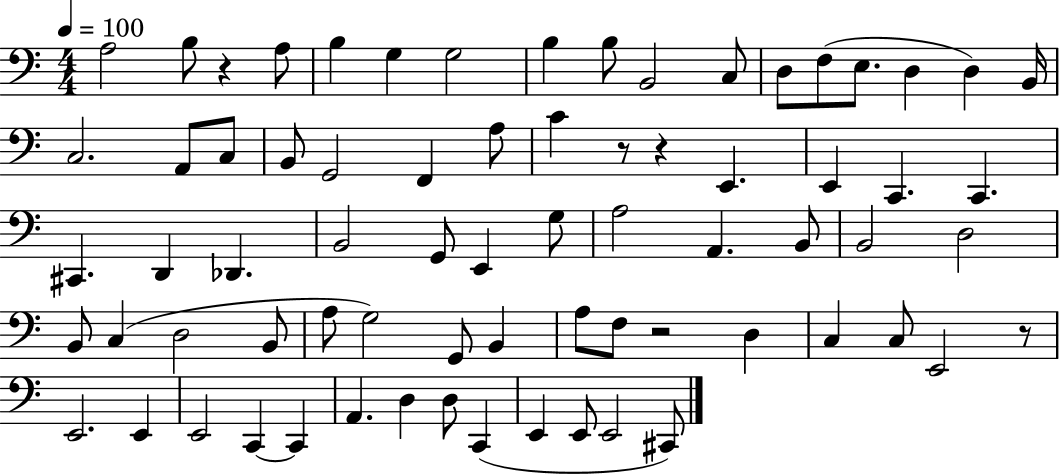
{
  \clef bass
  \numericTimeSignature
  \time 4/4
  \key c \major
  \tempo 4 = 100
  a2 b8 r4 a8 | b4 g4 g2 | b4 b8 b,2 c8 | d8 f8( e8. d4 d4) b,16 | \break c2. a,8 c8 | b,8 g,2 f,4 a8 | c'4 r8 r4 e,4. | e,4 c,4. c,4. | \break cis,4. d,4 des,4. | b,2 g,8 e,4 g8 | a2 a,4. b,8 | b,2 d2 | \break b,8 c4( d2 b,8 | a8 g2) g,8 b,4 | a8 f8 r2 d4 | c4 c8 e,2 r8 | \break e,2. e,4 | e,2 c,4~ c,4 | a,4. d4 d8 c,4( | e,4 e,8 e,2 cis,8) | \break \bar "|."
}